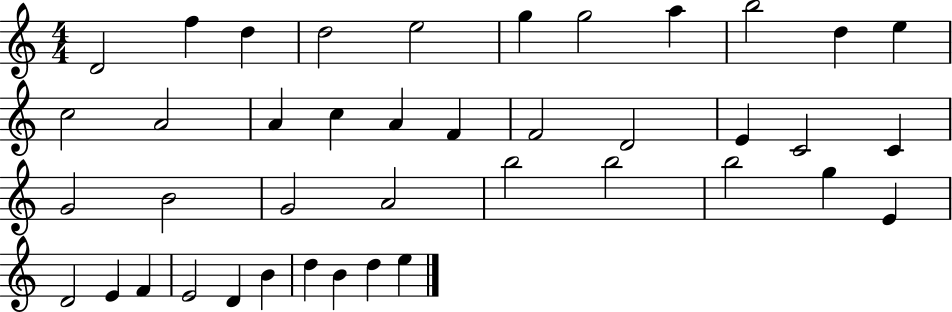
D4/h F5/q D5/q D5/h E5/h G5/q G5/h A5/q B5/h D5/q E5/q C5/h A4/h A4/q C5/q A4/q F4/q F4/h D4/h E4/q C4/h C4/q G4/h B4/h G4/h A4/h B5/h B5/h B5/h G5/q E4/q D4/h E4/q F4/q E4/h D4/q B4/q D5/q B4/q D5/q E5/q